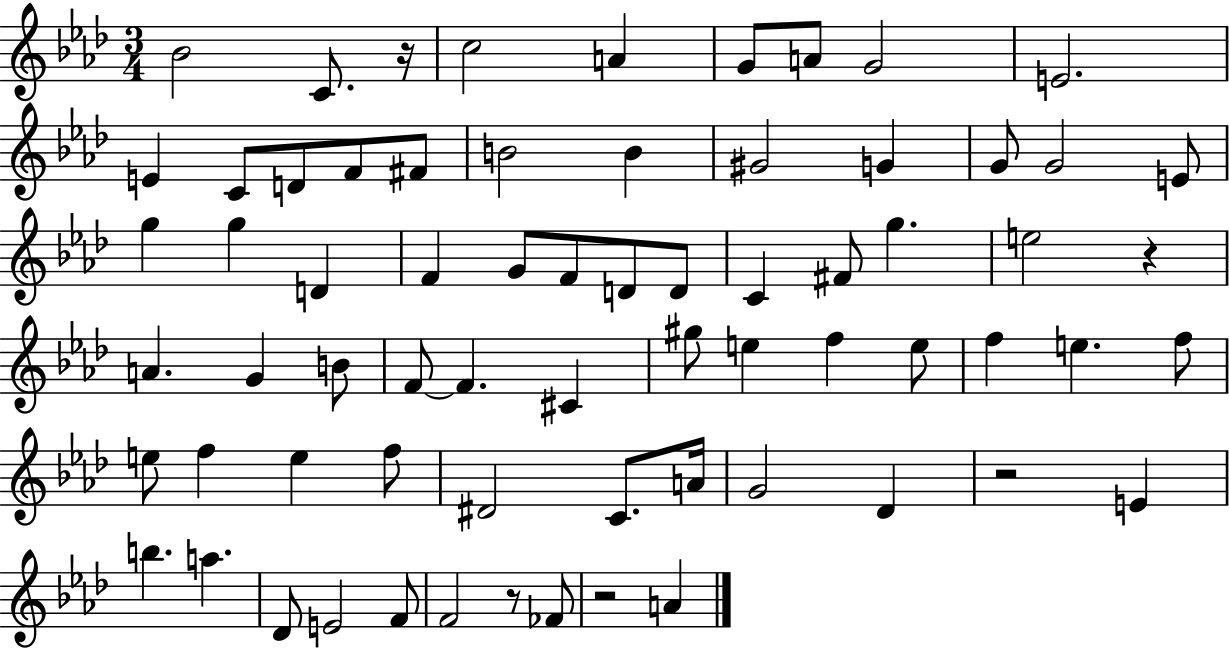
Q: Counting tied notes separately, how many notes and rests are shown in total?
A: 68